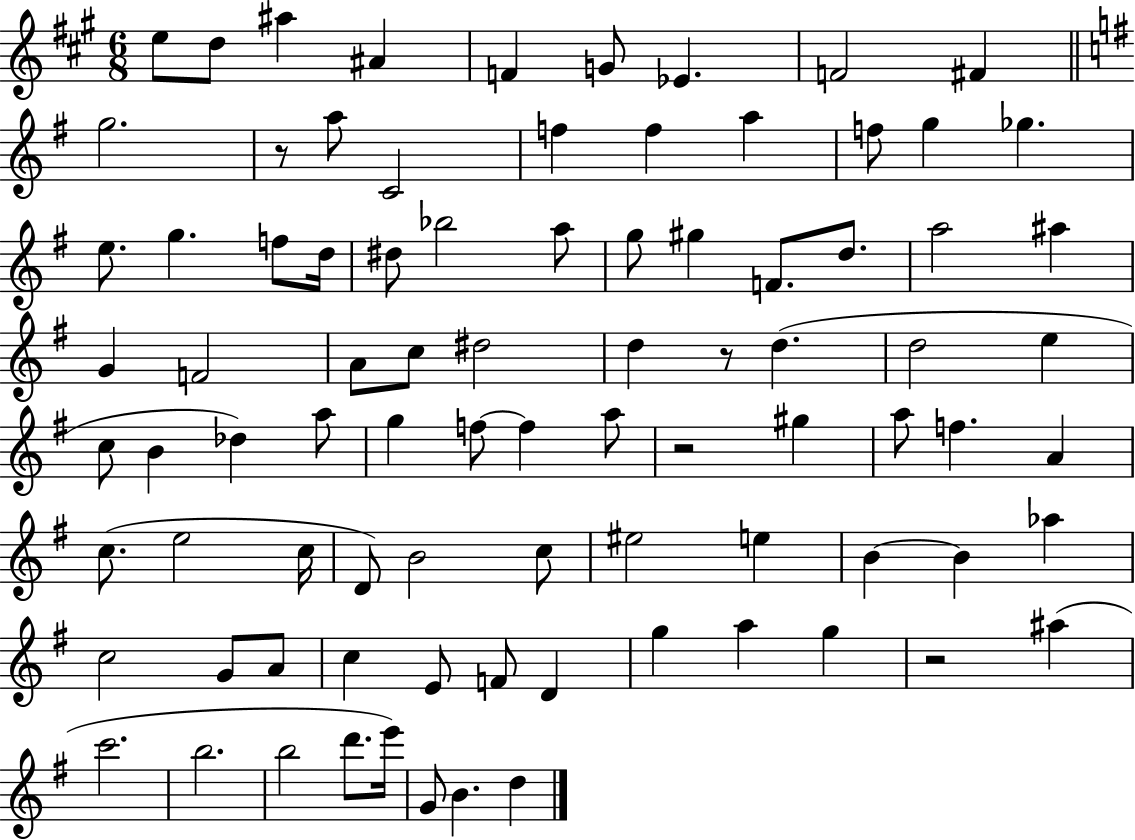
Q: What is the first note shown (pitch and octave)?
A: E5